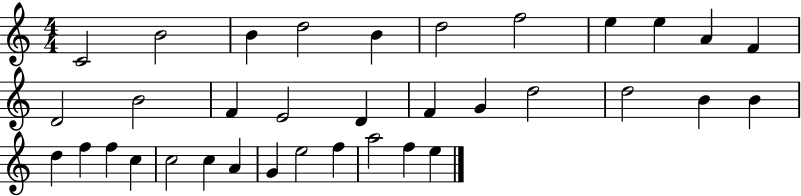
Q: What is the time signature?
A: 4/4